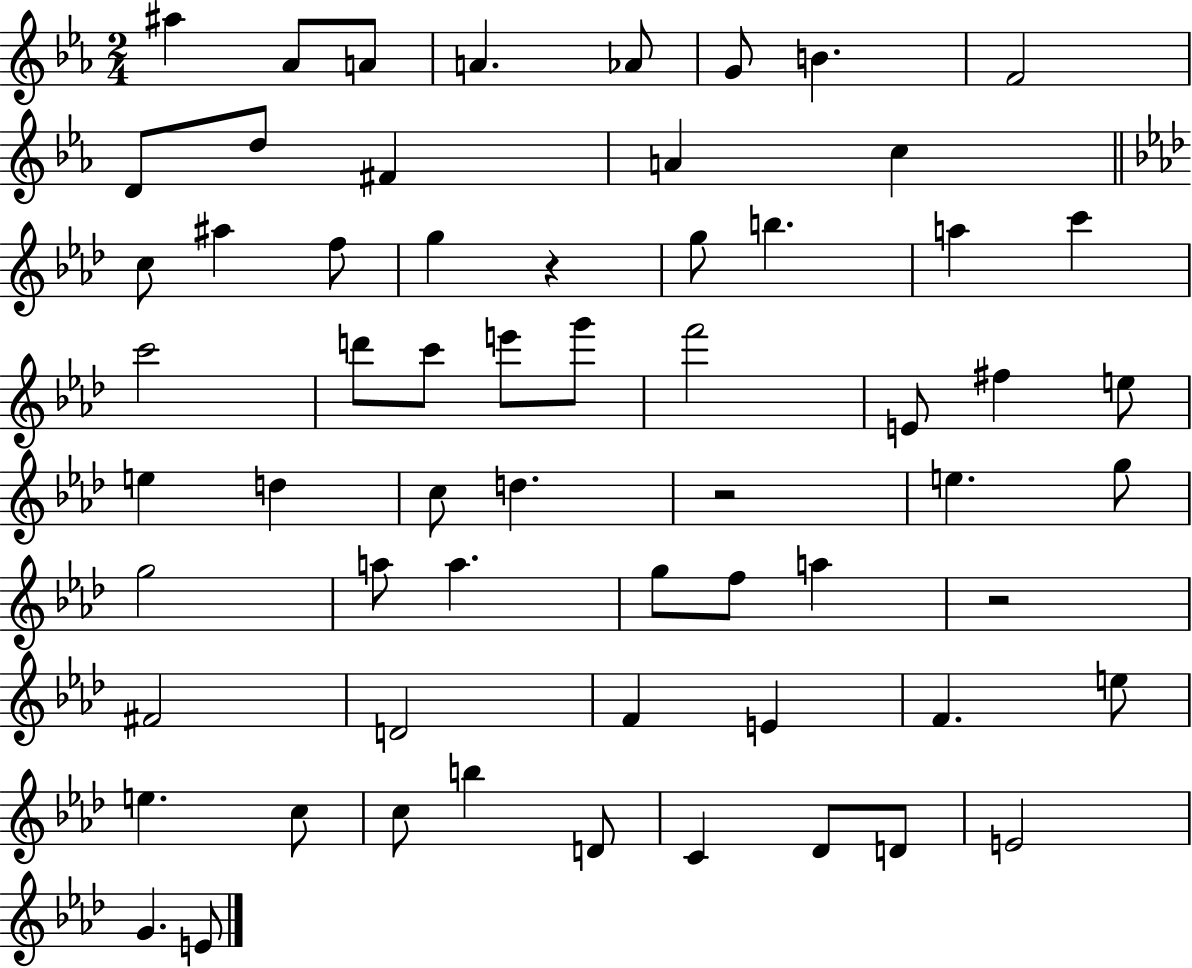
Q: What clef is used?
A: treble